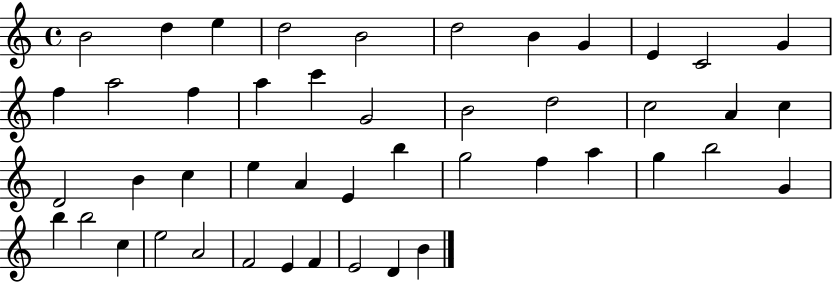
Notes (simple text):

B4/h D5/q E5/q D5/h B4/h D5/h B4/q G4/q E4/q C4/h G4/q F5/q A5/h F5/q A5/q C6/q G4/h B4/h D5/h C5/h A4/q C5/q D4/h B4/q C5/q E5/q A4/q E4/q B5/q G5/h F5/q A5/q G5/q B5/h G4/q B5/q B5/h C5/q E5/h A4/h F4/h E4/q F4/q E4/h D4/q B4/q